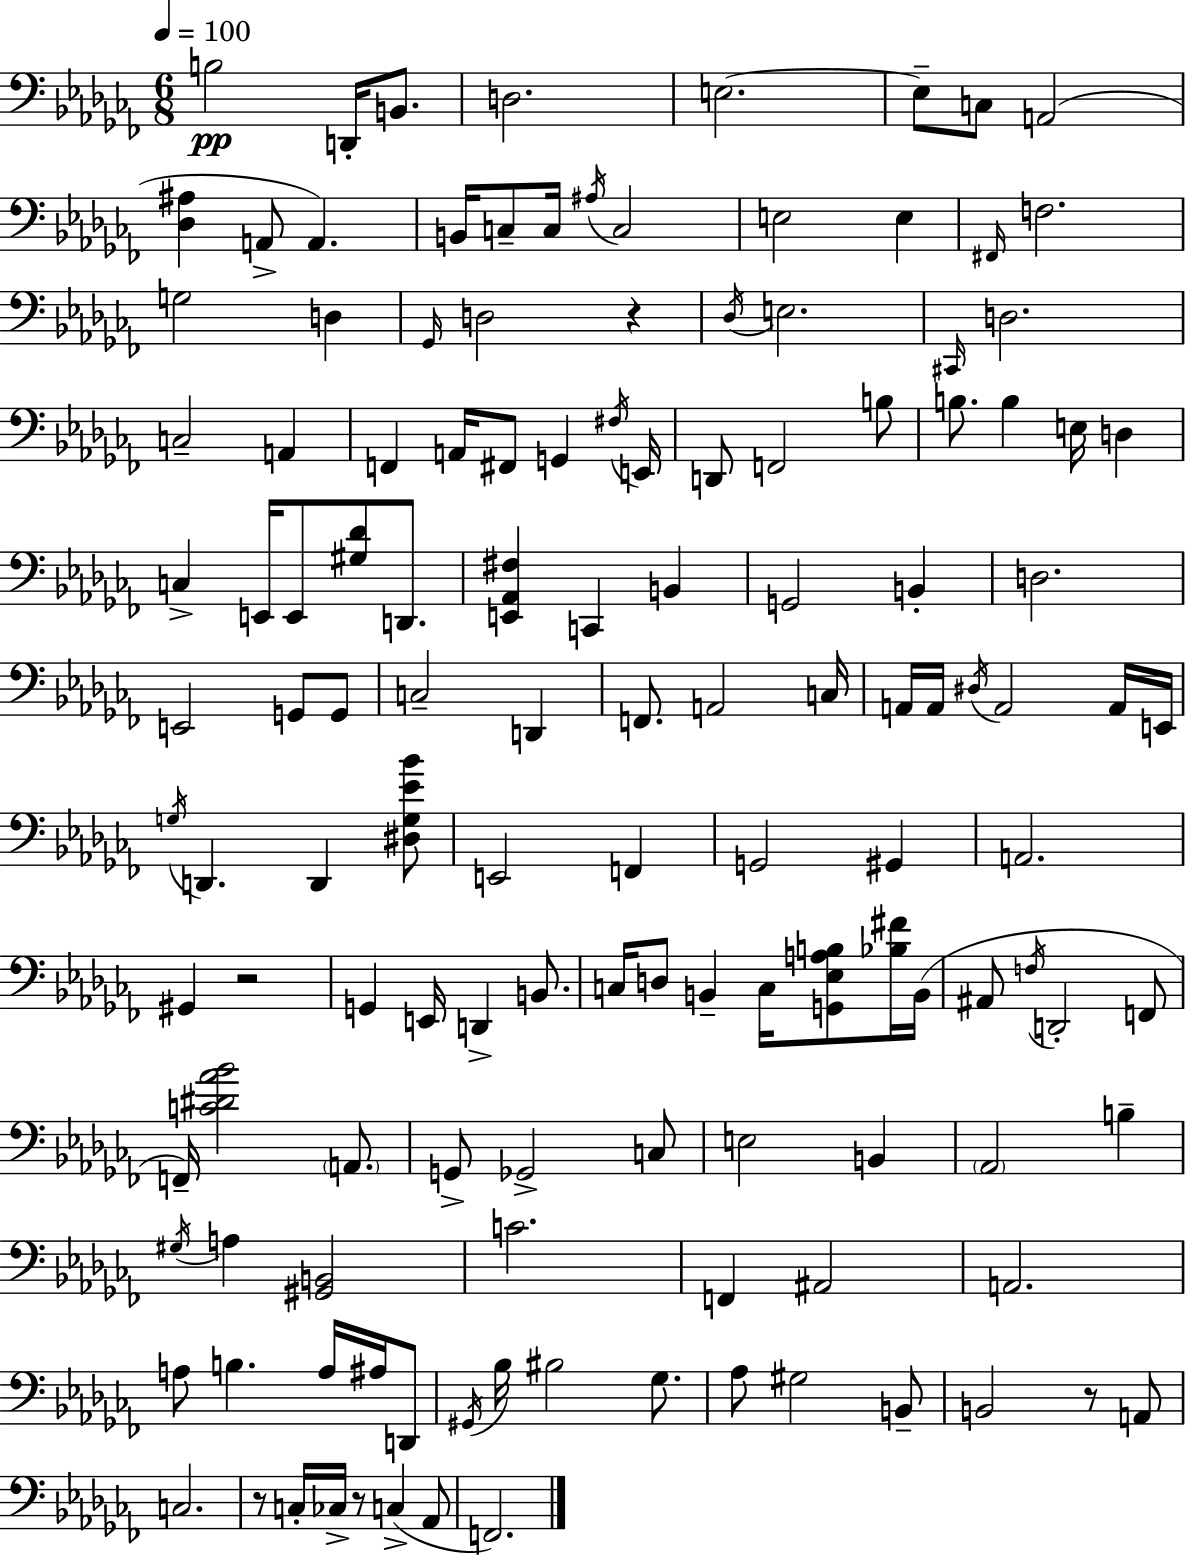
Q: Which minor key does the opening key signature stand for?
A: Ab minor